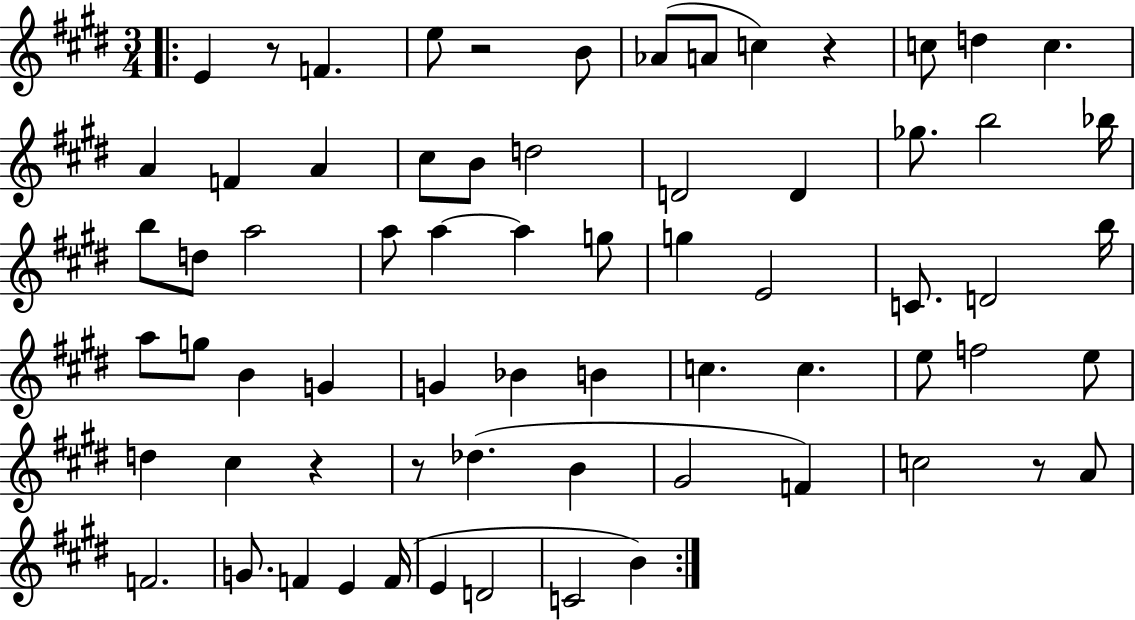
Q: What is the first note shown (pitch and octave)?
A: E4